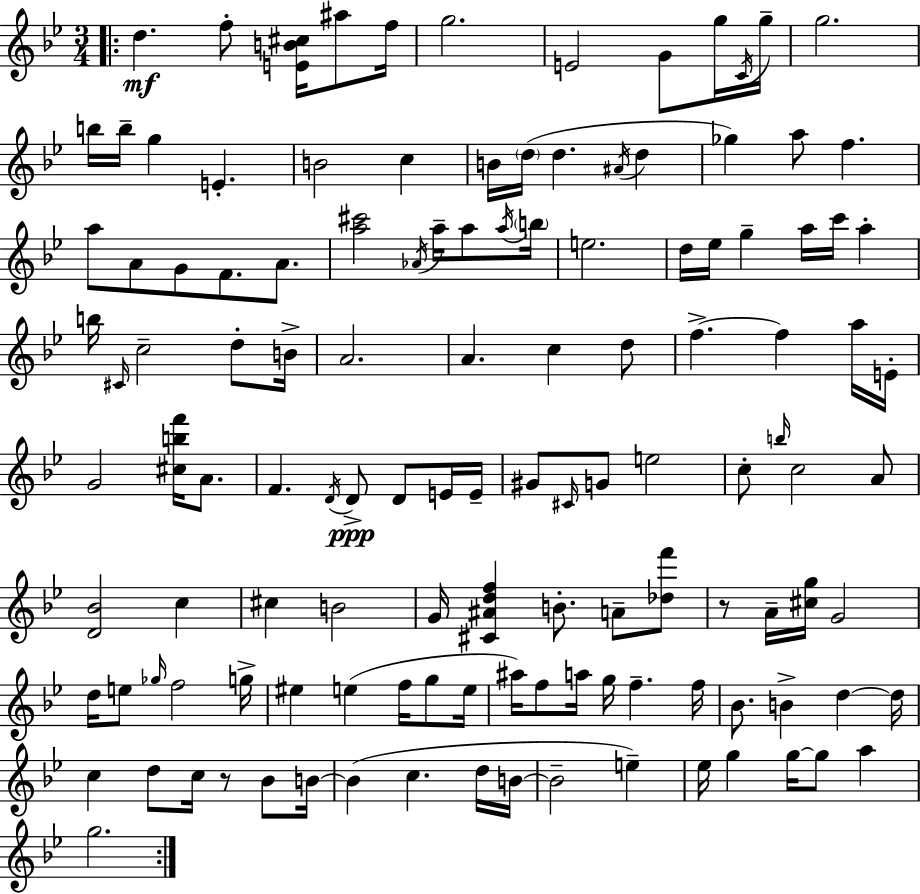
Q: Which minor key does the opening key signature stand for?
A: G minor